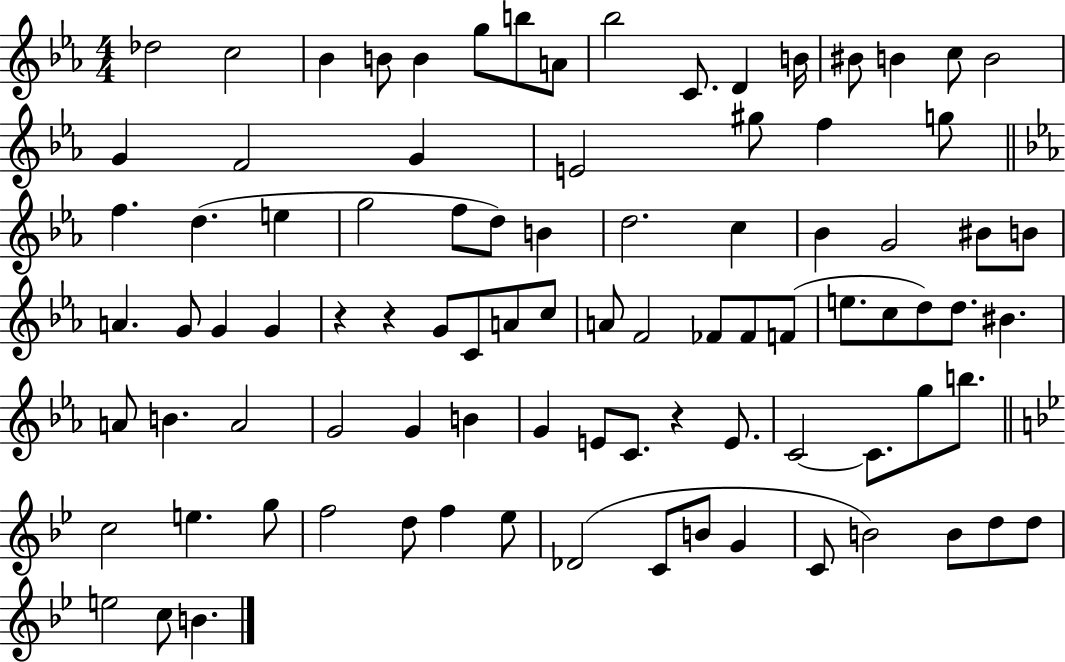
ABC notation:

X:1
T:
M:4/4
L:1/8
K:Eb
_d4 c4 | B2 =B =B2 g =b =A | b4 C3/2 D2 =B/2 | ^B =B2 c =B4 |
G2 F4 G2 | =E4 ^g f2 =g ||
K:Cm
f3 (d3 =e2 | g4 f d) =B2 | d6 c2 | B2 G4 ^B =B |
=A3 G G2 G2 | z2 z2 G C =A c | =A F4 _F _F (=F | =e3/2 c d) d3/2 ^B3 |
=A =B3 =A4 | G4 G2 =B2 | G2 =E C3/2 z2 =E3/2 | C4- C3/2 g =b3/2 ||
K:Bb
c4 =e3 g | f4 d f2 e | (_D4 C =B G2 | C =B4) =B d d |
=e4 c =B3 |]